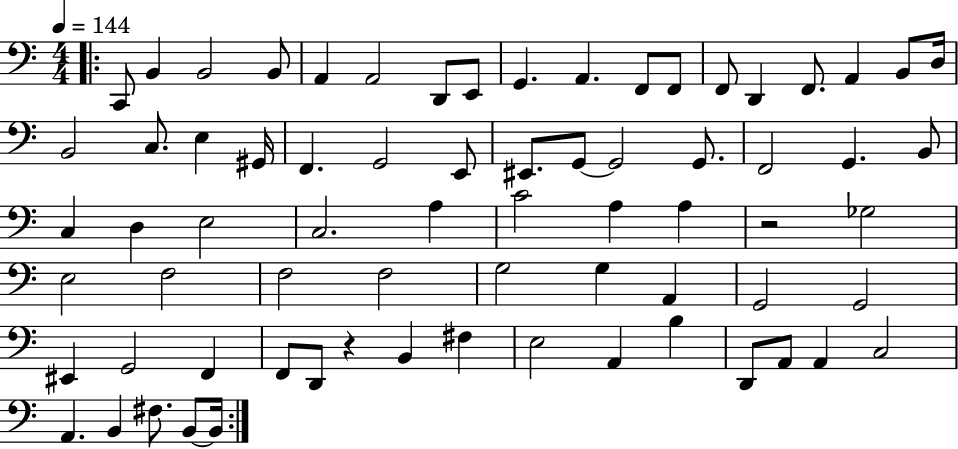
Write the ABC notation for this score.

X:1
T:
M:4/4
L:1/8
Q:1/4=144
K:C clef=bass
|: C,, B,,2 B,,4 B,, | A,,2 A,,4 D,, E,, | G,,3 A,,3 F,, F,, | F,, D,,2 F,,3/2 A,,2 B,, D,/2 |
B,,4 C,3/2 E,2 ^G,,/2 | F,,3 G,,4 E,, | ^E,,3/2 G,,- G,,4 G,,3/2 | F,,4 G,,3 B,, |
C,2 D,2 E,4 | C,6 A,2 | C4 A,2 A,2 | z4 _G,4 |
E,4 F,4 | F,4 F,4 | G,4 G,2 A,,2 | G,,4 G,,4 |
^E,,2 G,,4 F,,2 | F,, D,, z2 B,,2 ^F,2 | E,4 A,,2 B,2 | D,, A,, A,,2 C,4 |
A,,3 B,,2 ^F,3/2 B,,- B,,/2 :|